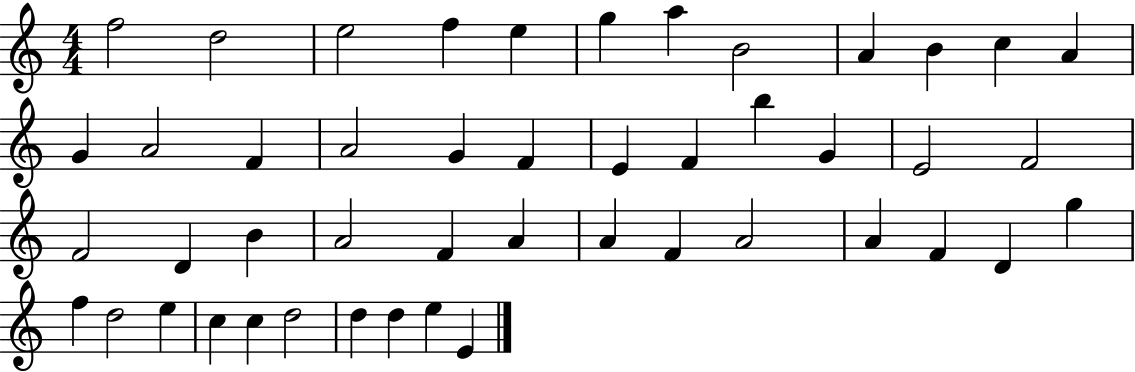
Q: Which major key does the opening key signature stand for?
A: C major